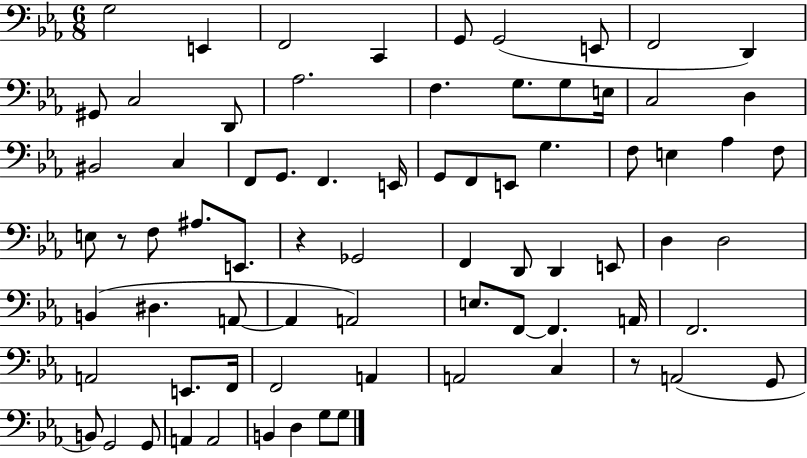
X:1
T:
M:6/8
L:1/8
K:Eb clef=bass
G,4 =E,,2 | F,,4 C,,2 | G,, (G,,4 =E,, | F,,4 D,,2) |
^G,, C,4 D,, | A,6 | F,3 G,3/2 G, =E,/2 | C,4 D,2 |
^B,,4 C,2 | F,, G,,3/2 F,,3 =E,,/2 | G,, F,, =E,, G,3 | F, =E,2 A,2 F, |
=E, z F, ^A,3/2 =E,,3/2 | z2 _G,,4 | F,,2 D,, D,,2 =E,, | D,2 D,4 |
(=B,,2 ^D,3 =A,,- | =A,,2 =A,,4) | =E,3/2 F,,- F,,3 =A,,/2 | F,,6 |
=A,,4 =E,,3/2 F,,/2 | F,,4 =A,,2 | =A,,4 C,2 | z (=A,,4 G,, |
=B,,) G,,4 G,, | =A,,2 =A,,4 | =B,,2 D,2 G, G, |]